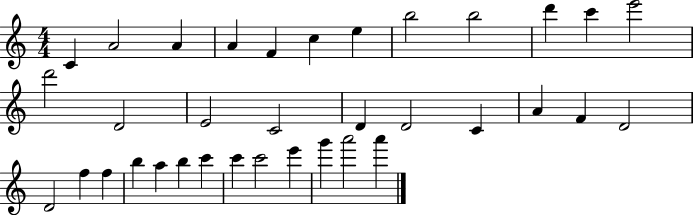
{
  \clef treble
  \numericTimeSignature
  \time 4/4
  \key c \major
  c'4 a'2 a'4 | a'4 f'4 c''4 e''4 | b''2 b''2 | d'''4 c'''4 e'''2 | \break d'''2 d'2 | e'2 c'2 | d'4 d'2 c'4 | a'4 f'4 d'2 | \break d'2 f''4 f''4 | b''4 a''4 b''4 c'''4 | c'''4 c'''2 e'''4 | g'''4 a'''2 a'''4 | \break \bar "|."
}